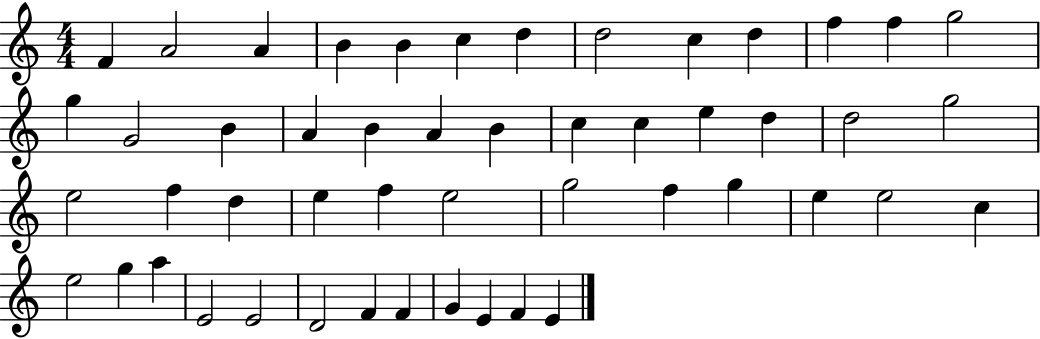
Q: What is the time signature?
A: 4/4